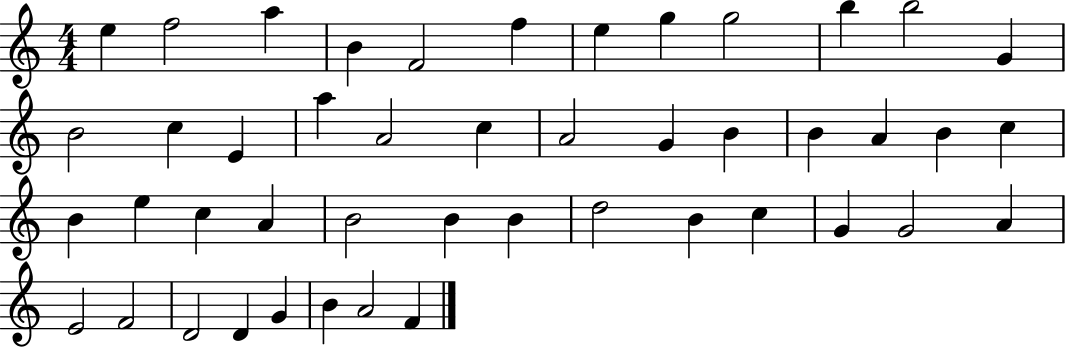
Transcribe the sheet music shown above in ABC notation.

X:1
T:
M:4/4
L:1/8
K:C
e2 f4 a2 | B2 F4 f2 | e2 g2 g4 | b2 b4 G2 |
B4 c2 E2 | a2 A4 c2 | A4 G2 B2 | B2 A2 B2 c2 |
B2 e2 c2 A2 | B4 B2 B2 | d4 B2 c2 | G2 G4 A2 |
E4 F4 | D4 D2 G2 | B2 A4 F2 |]